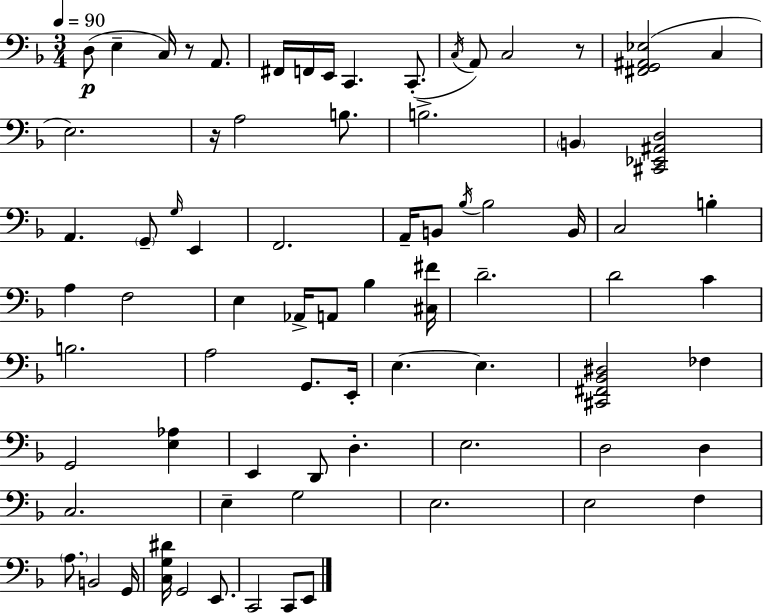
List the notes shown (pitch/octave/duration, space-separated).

D3/e E3/q C3/s R/e A2/e. F#2/s F2/s E2/s C2/q. C2/e. {C3/s} A2/e C3/h R/e [F#2,G2,A#2,Eb3]/h C3/q E3/h. R/s A3/h B3/e. B3/h. B2/q [C#2,Eb2,A#2,D3]/h A2/q. G2/e {G3/s} E2/q F2/h. A2/s B2/e {Bb3/s} Bb3/h B2/s C3/h B3/q A3/q F3/h E3/q Ab2/s A2/e Bb3/q [C#3,F#4]/s D4/h. D4/h C4/q B3/h. A3/h G2/e. E2/s E3/q. E3/q. [C#2,F#2,Bb2,D#3]/h Fb3/q G2/h [E3,Ab3]/q E2/q D2/e D3/q. E3/h. D3/h D3/q C3/h. E3/q G3/h E3/h. E3/h F3/q A3/e. B2/h G2/s [C3,G3,D#4]/s G2/h E2/e. C2/h C2/e E2/e